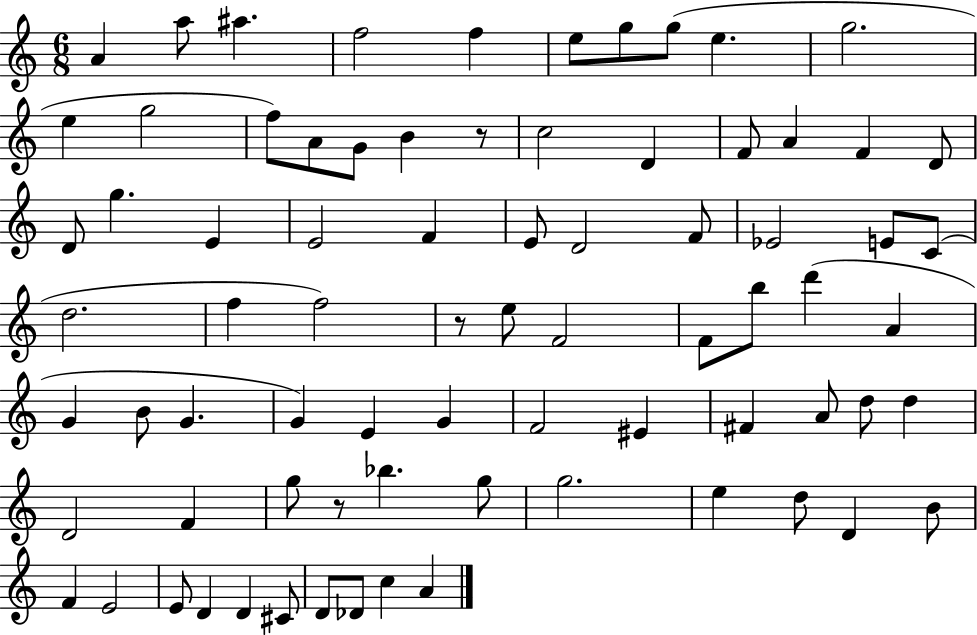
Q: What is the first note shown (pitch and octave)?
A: A4